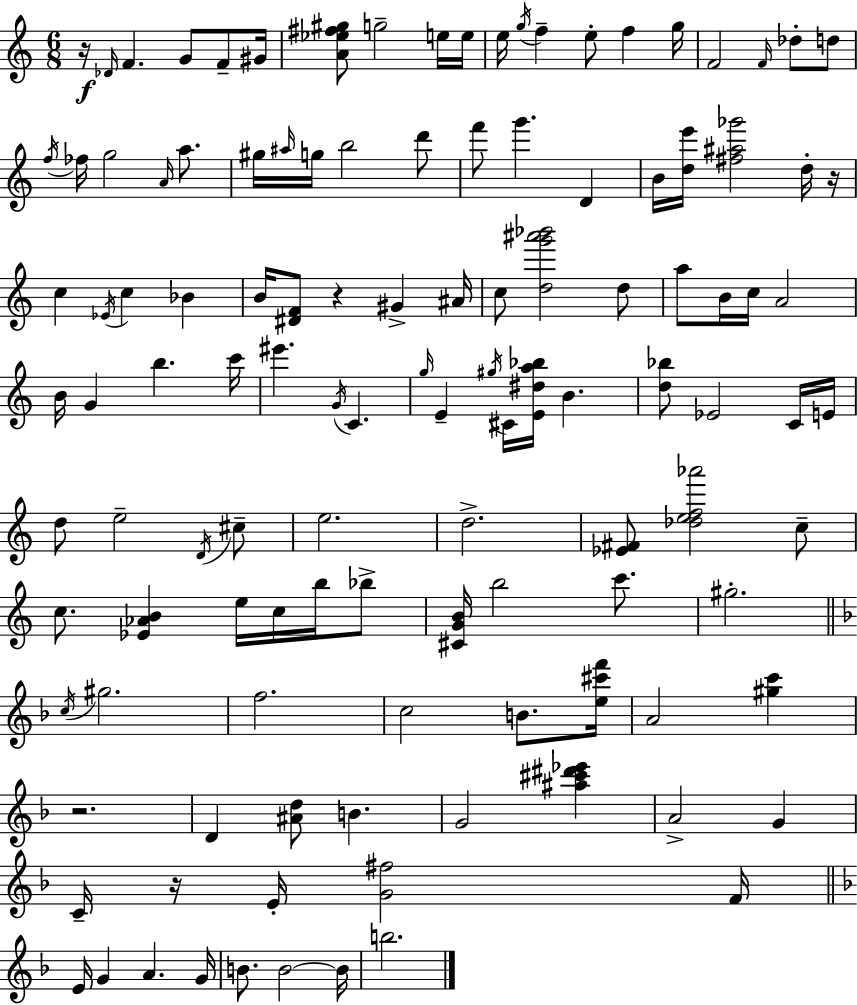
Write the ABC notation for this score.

X:1
T:
M:6/8
L:1/8
K:C
!f!z/2 {_D/2} F3 G !tenuto!F ^G/2 | [A_e^f^g] !tenuto!=g4 =e/2 =e/2 | e/2 {/g/2} !tenuto!f2 .e f2 g/2 | F4 {F/2} ._d =d |
{/f/2} _f/2 g4 {A/2} a3/2 | ^g/2 {^a/2} =g/2 b4 d' | f' g'3 D2 | B/2 [de']/2 [^f^a_g']4 .d/2 z/2 |
c2 {/_E/2} c2 _B2 | B/2 [^DF] z2 !accent!^G2 ^A/2 | c [dg'^a'_b']4 d | a B/2 c/2 A4 |
B/2 G2 b3 c'/2 | ^e'3 {/G/2} C3 | {g/2} !tenuto!E2 {/^g/2} ^C/2 [E^da_b]/2 =B3 | [d_b] _E4 C/2 =E/2 |
d !tenuto!e4 {/D/2} !tenuto!^c | e6 | !accent!d6 | [_E^F] [_d=e=f_a']4 !tenuto!c |
c3/2 [_E_AB]2 =e/2 c/2 b/2 !accent!_b | [^CGB]/2 b4 =c'3/2 | .^g6 ||
K:Dm
{/c/2} ^g6 | f6 | c4 =B3/2 [e^c'f']/2 | A4 [^gc']2 |
z6 | D2 [^Ad] =B3 | G4 [^a^c'^d'_e']2 | !accent!A4 G2 |
!tenuto!C/2 z/2 .E/2 [G^f]4 =F/2 ||
K:F
E/2 G2 A3 G/2 | =B3/2 =B4- =B/2 | =b6 |]